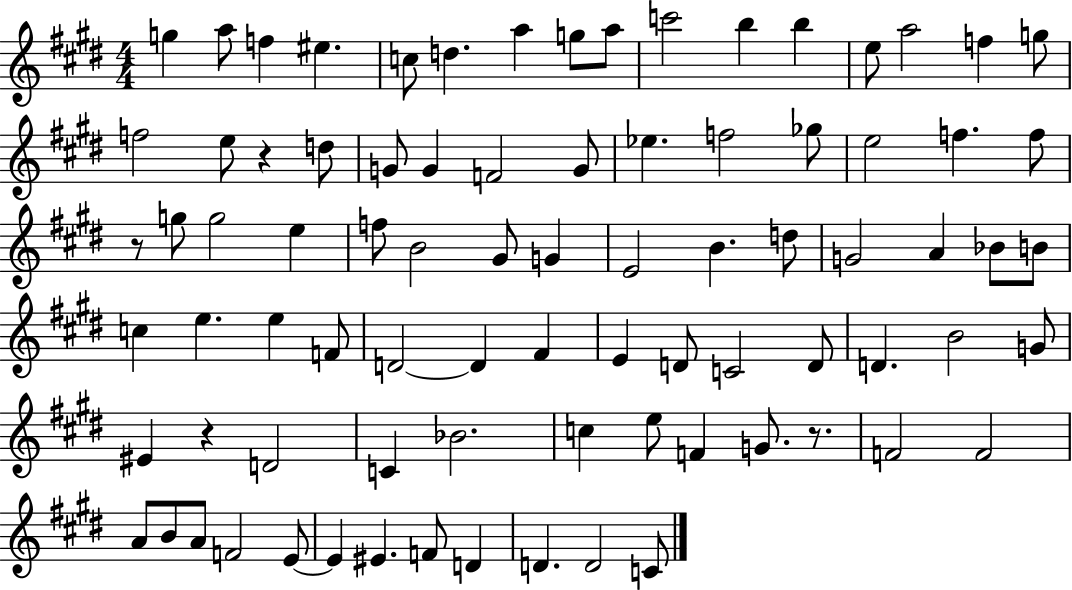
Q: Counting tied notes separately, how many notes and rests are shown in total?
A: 83